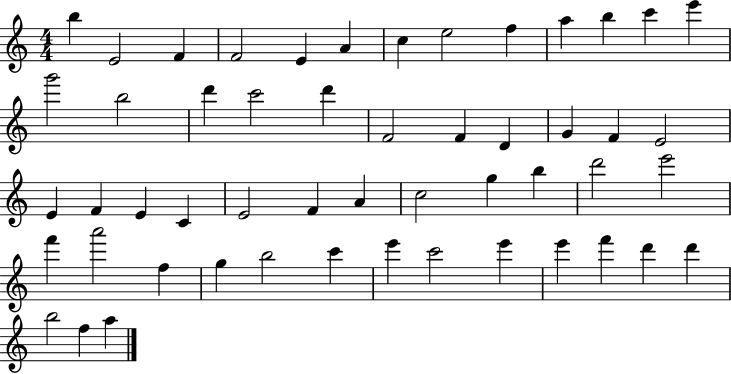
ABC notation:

X:1
T:
M:4/4
L:1/8
K:C
b2 E4 F2 | F4 E2 A2 | c2 e4 f2 | a2 b2 c'2 e'2 |
g'4 b4 | d'2 c'4 d'2 | F4 F2 D2 | G2 F2 E4 |
E2 F2 E2 C2 | E4 F2 A2 | c4 g2 b2 | d'4 e'4 |
f'2 a'4 f2 | g2 b4 c'2 | e'2 c'4 e'2 | e'2 f'2 d'2 d'2 |
b4 f2 a2 |]